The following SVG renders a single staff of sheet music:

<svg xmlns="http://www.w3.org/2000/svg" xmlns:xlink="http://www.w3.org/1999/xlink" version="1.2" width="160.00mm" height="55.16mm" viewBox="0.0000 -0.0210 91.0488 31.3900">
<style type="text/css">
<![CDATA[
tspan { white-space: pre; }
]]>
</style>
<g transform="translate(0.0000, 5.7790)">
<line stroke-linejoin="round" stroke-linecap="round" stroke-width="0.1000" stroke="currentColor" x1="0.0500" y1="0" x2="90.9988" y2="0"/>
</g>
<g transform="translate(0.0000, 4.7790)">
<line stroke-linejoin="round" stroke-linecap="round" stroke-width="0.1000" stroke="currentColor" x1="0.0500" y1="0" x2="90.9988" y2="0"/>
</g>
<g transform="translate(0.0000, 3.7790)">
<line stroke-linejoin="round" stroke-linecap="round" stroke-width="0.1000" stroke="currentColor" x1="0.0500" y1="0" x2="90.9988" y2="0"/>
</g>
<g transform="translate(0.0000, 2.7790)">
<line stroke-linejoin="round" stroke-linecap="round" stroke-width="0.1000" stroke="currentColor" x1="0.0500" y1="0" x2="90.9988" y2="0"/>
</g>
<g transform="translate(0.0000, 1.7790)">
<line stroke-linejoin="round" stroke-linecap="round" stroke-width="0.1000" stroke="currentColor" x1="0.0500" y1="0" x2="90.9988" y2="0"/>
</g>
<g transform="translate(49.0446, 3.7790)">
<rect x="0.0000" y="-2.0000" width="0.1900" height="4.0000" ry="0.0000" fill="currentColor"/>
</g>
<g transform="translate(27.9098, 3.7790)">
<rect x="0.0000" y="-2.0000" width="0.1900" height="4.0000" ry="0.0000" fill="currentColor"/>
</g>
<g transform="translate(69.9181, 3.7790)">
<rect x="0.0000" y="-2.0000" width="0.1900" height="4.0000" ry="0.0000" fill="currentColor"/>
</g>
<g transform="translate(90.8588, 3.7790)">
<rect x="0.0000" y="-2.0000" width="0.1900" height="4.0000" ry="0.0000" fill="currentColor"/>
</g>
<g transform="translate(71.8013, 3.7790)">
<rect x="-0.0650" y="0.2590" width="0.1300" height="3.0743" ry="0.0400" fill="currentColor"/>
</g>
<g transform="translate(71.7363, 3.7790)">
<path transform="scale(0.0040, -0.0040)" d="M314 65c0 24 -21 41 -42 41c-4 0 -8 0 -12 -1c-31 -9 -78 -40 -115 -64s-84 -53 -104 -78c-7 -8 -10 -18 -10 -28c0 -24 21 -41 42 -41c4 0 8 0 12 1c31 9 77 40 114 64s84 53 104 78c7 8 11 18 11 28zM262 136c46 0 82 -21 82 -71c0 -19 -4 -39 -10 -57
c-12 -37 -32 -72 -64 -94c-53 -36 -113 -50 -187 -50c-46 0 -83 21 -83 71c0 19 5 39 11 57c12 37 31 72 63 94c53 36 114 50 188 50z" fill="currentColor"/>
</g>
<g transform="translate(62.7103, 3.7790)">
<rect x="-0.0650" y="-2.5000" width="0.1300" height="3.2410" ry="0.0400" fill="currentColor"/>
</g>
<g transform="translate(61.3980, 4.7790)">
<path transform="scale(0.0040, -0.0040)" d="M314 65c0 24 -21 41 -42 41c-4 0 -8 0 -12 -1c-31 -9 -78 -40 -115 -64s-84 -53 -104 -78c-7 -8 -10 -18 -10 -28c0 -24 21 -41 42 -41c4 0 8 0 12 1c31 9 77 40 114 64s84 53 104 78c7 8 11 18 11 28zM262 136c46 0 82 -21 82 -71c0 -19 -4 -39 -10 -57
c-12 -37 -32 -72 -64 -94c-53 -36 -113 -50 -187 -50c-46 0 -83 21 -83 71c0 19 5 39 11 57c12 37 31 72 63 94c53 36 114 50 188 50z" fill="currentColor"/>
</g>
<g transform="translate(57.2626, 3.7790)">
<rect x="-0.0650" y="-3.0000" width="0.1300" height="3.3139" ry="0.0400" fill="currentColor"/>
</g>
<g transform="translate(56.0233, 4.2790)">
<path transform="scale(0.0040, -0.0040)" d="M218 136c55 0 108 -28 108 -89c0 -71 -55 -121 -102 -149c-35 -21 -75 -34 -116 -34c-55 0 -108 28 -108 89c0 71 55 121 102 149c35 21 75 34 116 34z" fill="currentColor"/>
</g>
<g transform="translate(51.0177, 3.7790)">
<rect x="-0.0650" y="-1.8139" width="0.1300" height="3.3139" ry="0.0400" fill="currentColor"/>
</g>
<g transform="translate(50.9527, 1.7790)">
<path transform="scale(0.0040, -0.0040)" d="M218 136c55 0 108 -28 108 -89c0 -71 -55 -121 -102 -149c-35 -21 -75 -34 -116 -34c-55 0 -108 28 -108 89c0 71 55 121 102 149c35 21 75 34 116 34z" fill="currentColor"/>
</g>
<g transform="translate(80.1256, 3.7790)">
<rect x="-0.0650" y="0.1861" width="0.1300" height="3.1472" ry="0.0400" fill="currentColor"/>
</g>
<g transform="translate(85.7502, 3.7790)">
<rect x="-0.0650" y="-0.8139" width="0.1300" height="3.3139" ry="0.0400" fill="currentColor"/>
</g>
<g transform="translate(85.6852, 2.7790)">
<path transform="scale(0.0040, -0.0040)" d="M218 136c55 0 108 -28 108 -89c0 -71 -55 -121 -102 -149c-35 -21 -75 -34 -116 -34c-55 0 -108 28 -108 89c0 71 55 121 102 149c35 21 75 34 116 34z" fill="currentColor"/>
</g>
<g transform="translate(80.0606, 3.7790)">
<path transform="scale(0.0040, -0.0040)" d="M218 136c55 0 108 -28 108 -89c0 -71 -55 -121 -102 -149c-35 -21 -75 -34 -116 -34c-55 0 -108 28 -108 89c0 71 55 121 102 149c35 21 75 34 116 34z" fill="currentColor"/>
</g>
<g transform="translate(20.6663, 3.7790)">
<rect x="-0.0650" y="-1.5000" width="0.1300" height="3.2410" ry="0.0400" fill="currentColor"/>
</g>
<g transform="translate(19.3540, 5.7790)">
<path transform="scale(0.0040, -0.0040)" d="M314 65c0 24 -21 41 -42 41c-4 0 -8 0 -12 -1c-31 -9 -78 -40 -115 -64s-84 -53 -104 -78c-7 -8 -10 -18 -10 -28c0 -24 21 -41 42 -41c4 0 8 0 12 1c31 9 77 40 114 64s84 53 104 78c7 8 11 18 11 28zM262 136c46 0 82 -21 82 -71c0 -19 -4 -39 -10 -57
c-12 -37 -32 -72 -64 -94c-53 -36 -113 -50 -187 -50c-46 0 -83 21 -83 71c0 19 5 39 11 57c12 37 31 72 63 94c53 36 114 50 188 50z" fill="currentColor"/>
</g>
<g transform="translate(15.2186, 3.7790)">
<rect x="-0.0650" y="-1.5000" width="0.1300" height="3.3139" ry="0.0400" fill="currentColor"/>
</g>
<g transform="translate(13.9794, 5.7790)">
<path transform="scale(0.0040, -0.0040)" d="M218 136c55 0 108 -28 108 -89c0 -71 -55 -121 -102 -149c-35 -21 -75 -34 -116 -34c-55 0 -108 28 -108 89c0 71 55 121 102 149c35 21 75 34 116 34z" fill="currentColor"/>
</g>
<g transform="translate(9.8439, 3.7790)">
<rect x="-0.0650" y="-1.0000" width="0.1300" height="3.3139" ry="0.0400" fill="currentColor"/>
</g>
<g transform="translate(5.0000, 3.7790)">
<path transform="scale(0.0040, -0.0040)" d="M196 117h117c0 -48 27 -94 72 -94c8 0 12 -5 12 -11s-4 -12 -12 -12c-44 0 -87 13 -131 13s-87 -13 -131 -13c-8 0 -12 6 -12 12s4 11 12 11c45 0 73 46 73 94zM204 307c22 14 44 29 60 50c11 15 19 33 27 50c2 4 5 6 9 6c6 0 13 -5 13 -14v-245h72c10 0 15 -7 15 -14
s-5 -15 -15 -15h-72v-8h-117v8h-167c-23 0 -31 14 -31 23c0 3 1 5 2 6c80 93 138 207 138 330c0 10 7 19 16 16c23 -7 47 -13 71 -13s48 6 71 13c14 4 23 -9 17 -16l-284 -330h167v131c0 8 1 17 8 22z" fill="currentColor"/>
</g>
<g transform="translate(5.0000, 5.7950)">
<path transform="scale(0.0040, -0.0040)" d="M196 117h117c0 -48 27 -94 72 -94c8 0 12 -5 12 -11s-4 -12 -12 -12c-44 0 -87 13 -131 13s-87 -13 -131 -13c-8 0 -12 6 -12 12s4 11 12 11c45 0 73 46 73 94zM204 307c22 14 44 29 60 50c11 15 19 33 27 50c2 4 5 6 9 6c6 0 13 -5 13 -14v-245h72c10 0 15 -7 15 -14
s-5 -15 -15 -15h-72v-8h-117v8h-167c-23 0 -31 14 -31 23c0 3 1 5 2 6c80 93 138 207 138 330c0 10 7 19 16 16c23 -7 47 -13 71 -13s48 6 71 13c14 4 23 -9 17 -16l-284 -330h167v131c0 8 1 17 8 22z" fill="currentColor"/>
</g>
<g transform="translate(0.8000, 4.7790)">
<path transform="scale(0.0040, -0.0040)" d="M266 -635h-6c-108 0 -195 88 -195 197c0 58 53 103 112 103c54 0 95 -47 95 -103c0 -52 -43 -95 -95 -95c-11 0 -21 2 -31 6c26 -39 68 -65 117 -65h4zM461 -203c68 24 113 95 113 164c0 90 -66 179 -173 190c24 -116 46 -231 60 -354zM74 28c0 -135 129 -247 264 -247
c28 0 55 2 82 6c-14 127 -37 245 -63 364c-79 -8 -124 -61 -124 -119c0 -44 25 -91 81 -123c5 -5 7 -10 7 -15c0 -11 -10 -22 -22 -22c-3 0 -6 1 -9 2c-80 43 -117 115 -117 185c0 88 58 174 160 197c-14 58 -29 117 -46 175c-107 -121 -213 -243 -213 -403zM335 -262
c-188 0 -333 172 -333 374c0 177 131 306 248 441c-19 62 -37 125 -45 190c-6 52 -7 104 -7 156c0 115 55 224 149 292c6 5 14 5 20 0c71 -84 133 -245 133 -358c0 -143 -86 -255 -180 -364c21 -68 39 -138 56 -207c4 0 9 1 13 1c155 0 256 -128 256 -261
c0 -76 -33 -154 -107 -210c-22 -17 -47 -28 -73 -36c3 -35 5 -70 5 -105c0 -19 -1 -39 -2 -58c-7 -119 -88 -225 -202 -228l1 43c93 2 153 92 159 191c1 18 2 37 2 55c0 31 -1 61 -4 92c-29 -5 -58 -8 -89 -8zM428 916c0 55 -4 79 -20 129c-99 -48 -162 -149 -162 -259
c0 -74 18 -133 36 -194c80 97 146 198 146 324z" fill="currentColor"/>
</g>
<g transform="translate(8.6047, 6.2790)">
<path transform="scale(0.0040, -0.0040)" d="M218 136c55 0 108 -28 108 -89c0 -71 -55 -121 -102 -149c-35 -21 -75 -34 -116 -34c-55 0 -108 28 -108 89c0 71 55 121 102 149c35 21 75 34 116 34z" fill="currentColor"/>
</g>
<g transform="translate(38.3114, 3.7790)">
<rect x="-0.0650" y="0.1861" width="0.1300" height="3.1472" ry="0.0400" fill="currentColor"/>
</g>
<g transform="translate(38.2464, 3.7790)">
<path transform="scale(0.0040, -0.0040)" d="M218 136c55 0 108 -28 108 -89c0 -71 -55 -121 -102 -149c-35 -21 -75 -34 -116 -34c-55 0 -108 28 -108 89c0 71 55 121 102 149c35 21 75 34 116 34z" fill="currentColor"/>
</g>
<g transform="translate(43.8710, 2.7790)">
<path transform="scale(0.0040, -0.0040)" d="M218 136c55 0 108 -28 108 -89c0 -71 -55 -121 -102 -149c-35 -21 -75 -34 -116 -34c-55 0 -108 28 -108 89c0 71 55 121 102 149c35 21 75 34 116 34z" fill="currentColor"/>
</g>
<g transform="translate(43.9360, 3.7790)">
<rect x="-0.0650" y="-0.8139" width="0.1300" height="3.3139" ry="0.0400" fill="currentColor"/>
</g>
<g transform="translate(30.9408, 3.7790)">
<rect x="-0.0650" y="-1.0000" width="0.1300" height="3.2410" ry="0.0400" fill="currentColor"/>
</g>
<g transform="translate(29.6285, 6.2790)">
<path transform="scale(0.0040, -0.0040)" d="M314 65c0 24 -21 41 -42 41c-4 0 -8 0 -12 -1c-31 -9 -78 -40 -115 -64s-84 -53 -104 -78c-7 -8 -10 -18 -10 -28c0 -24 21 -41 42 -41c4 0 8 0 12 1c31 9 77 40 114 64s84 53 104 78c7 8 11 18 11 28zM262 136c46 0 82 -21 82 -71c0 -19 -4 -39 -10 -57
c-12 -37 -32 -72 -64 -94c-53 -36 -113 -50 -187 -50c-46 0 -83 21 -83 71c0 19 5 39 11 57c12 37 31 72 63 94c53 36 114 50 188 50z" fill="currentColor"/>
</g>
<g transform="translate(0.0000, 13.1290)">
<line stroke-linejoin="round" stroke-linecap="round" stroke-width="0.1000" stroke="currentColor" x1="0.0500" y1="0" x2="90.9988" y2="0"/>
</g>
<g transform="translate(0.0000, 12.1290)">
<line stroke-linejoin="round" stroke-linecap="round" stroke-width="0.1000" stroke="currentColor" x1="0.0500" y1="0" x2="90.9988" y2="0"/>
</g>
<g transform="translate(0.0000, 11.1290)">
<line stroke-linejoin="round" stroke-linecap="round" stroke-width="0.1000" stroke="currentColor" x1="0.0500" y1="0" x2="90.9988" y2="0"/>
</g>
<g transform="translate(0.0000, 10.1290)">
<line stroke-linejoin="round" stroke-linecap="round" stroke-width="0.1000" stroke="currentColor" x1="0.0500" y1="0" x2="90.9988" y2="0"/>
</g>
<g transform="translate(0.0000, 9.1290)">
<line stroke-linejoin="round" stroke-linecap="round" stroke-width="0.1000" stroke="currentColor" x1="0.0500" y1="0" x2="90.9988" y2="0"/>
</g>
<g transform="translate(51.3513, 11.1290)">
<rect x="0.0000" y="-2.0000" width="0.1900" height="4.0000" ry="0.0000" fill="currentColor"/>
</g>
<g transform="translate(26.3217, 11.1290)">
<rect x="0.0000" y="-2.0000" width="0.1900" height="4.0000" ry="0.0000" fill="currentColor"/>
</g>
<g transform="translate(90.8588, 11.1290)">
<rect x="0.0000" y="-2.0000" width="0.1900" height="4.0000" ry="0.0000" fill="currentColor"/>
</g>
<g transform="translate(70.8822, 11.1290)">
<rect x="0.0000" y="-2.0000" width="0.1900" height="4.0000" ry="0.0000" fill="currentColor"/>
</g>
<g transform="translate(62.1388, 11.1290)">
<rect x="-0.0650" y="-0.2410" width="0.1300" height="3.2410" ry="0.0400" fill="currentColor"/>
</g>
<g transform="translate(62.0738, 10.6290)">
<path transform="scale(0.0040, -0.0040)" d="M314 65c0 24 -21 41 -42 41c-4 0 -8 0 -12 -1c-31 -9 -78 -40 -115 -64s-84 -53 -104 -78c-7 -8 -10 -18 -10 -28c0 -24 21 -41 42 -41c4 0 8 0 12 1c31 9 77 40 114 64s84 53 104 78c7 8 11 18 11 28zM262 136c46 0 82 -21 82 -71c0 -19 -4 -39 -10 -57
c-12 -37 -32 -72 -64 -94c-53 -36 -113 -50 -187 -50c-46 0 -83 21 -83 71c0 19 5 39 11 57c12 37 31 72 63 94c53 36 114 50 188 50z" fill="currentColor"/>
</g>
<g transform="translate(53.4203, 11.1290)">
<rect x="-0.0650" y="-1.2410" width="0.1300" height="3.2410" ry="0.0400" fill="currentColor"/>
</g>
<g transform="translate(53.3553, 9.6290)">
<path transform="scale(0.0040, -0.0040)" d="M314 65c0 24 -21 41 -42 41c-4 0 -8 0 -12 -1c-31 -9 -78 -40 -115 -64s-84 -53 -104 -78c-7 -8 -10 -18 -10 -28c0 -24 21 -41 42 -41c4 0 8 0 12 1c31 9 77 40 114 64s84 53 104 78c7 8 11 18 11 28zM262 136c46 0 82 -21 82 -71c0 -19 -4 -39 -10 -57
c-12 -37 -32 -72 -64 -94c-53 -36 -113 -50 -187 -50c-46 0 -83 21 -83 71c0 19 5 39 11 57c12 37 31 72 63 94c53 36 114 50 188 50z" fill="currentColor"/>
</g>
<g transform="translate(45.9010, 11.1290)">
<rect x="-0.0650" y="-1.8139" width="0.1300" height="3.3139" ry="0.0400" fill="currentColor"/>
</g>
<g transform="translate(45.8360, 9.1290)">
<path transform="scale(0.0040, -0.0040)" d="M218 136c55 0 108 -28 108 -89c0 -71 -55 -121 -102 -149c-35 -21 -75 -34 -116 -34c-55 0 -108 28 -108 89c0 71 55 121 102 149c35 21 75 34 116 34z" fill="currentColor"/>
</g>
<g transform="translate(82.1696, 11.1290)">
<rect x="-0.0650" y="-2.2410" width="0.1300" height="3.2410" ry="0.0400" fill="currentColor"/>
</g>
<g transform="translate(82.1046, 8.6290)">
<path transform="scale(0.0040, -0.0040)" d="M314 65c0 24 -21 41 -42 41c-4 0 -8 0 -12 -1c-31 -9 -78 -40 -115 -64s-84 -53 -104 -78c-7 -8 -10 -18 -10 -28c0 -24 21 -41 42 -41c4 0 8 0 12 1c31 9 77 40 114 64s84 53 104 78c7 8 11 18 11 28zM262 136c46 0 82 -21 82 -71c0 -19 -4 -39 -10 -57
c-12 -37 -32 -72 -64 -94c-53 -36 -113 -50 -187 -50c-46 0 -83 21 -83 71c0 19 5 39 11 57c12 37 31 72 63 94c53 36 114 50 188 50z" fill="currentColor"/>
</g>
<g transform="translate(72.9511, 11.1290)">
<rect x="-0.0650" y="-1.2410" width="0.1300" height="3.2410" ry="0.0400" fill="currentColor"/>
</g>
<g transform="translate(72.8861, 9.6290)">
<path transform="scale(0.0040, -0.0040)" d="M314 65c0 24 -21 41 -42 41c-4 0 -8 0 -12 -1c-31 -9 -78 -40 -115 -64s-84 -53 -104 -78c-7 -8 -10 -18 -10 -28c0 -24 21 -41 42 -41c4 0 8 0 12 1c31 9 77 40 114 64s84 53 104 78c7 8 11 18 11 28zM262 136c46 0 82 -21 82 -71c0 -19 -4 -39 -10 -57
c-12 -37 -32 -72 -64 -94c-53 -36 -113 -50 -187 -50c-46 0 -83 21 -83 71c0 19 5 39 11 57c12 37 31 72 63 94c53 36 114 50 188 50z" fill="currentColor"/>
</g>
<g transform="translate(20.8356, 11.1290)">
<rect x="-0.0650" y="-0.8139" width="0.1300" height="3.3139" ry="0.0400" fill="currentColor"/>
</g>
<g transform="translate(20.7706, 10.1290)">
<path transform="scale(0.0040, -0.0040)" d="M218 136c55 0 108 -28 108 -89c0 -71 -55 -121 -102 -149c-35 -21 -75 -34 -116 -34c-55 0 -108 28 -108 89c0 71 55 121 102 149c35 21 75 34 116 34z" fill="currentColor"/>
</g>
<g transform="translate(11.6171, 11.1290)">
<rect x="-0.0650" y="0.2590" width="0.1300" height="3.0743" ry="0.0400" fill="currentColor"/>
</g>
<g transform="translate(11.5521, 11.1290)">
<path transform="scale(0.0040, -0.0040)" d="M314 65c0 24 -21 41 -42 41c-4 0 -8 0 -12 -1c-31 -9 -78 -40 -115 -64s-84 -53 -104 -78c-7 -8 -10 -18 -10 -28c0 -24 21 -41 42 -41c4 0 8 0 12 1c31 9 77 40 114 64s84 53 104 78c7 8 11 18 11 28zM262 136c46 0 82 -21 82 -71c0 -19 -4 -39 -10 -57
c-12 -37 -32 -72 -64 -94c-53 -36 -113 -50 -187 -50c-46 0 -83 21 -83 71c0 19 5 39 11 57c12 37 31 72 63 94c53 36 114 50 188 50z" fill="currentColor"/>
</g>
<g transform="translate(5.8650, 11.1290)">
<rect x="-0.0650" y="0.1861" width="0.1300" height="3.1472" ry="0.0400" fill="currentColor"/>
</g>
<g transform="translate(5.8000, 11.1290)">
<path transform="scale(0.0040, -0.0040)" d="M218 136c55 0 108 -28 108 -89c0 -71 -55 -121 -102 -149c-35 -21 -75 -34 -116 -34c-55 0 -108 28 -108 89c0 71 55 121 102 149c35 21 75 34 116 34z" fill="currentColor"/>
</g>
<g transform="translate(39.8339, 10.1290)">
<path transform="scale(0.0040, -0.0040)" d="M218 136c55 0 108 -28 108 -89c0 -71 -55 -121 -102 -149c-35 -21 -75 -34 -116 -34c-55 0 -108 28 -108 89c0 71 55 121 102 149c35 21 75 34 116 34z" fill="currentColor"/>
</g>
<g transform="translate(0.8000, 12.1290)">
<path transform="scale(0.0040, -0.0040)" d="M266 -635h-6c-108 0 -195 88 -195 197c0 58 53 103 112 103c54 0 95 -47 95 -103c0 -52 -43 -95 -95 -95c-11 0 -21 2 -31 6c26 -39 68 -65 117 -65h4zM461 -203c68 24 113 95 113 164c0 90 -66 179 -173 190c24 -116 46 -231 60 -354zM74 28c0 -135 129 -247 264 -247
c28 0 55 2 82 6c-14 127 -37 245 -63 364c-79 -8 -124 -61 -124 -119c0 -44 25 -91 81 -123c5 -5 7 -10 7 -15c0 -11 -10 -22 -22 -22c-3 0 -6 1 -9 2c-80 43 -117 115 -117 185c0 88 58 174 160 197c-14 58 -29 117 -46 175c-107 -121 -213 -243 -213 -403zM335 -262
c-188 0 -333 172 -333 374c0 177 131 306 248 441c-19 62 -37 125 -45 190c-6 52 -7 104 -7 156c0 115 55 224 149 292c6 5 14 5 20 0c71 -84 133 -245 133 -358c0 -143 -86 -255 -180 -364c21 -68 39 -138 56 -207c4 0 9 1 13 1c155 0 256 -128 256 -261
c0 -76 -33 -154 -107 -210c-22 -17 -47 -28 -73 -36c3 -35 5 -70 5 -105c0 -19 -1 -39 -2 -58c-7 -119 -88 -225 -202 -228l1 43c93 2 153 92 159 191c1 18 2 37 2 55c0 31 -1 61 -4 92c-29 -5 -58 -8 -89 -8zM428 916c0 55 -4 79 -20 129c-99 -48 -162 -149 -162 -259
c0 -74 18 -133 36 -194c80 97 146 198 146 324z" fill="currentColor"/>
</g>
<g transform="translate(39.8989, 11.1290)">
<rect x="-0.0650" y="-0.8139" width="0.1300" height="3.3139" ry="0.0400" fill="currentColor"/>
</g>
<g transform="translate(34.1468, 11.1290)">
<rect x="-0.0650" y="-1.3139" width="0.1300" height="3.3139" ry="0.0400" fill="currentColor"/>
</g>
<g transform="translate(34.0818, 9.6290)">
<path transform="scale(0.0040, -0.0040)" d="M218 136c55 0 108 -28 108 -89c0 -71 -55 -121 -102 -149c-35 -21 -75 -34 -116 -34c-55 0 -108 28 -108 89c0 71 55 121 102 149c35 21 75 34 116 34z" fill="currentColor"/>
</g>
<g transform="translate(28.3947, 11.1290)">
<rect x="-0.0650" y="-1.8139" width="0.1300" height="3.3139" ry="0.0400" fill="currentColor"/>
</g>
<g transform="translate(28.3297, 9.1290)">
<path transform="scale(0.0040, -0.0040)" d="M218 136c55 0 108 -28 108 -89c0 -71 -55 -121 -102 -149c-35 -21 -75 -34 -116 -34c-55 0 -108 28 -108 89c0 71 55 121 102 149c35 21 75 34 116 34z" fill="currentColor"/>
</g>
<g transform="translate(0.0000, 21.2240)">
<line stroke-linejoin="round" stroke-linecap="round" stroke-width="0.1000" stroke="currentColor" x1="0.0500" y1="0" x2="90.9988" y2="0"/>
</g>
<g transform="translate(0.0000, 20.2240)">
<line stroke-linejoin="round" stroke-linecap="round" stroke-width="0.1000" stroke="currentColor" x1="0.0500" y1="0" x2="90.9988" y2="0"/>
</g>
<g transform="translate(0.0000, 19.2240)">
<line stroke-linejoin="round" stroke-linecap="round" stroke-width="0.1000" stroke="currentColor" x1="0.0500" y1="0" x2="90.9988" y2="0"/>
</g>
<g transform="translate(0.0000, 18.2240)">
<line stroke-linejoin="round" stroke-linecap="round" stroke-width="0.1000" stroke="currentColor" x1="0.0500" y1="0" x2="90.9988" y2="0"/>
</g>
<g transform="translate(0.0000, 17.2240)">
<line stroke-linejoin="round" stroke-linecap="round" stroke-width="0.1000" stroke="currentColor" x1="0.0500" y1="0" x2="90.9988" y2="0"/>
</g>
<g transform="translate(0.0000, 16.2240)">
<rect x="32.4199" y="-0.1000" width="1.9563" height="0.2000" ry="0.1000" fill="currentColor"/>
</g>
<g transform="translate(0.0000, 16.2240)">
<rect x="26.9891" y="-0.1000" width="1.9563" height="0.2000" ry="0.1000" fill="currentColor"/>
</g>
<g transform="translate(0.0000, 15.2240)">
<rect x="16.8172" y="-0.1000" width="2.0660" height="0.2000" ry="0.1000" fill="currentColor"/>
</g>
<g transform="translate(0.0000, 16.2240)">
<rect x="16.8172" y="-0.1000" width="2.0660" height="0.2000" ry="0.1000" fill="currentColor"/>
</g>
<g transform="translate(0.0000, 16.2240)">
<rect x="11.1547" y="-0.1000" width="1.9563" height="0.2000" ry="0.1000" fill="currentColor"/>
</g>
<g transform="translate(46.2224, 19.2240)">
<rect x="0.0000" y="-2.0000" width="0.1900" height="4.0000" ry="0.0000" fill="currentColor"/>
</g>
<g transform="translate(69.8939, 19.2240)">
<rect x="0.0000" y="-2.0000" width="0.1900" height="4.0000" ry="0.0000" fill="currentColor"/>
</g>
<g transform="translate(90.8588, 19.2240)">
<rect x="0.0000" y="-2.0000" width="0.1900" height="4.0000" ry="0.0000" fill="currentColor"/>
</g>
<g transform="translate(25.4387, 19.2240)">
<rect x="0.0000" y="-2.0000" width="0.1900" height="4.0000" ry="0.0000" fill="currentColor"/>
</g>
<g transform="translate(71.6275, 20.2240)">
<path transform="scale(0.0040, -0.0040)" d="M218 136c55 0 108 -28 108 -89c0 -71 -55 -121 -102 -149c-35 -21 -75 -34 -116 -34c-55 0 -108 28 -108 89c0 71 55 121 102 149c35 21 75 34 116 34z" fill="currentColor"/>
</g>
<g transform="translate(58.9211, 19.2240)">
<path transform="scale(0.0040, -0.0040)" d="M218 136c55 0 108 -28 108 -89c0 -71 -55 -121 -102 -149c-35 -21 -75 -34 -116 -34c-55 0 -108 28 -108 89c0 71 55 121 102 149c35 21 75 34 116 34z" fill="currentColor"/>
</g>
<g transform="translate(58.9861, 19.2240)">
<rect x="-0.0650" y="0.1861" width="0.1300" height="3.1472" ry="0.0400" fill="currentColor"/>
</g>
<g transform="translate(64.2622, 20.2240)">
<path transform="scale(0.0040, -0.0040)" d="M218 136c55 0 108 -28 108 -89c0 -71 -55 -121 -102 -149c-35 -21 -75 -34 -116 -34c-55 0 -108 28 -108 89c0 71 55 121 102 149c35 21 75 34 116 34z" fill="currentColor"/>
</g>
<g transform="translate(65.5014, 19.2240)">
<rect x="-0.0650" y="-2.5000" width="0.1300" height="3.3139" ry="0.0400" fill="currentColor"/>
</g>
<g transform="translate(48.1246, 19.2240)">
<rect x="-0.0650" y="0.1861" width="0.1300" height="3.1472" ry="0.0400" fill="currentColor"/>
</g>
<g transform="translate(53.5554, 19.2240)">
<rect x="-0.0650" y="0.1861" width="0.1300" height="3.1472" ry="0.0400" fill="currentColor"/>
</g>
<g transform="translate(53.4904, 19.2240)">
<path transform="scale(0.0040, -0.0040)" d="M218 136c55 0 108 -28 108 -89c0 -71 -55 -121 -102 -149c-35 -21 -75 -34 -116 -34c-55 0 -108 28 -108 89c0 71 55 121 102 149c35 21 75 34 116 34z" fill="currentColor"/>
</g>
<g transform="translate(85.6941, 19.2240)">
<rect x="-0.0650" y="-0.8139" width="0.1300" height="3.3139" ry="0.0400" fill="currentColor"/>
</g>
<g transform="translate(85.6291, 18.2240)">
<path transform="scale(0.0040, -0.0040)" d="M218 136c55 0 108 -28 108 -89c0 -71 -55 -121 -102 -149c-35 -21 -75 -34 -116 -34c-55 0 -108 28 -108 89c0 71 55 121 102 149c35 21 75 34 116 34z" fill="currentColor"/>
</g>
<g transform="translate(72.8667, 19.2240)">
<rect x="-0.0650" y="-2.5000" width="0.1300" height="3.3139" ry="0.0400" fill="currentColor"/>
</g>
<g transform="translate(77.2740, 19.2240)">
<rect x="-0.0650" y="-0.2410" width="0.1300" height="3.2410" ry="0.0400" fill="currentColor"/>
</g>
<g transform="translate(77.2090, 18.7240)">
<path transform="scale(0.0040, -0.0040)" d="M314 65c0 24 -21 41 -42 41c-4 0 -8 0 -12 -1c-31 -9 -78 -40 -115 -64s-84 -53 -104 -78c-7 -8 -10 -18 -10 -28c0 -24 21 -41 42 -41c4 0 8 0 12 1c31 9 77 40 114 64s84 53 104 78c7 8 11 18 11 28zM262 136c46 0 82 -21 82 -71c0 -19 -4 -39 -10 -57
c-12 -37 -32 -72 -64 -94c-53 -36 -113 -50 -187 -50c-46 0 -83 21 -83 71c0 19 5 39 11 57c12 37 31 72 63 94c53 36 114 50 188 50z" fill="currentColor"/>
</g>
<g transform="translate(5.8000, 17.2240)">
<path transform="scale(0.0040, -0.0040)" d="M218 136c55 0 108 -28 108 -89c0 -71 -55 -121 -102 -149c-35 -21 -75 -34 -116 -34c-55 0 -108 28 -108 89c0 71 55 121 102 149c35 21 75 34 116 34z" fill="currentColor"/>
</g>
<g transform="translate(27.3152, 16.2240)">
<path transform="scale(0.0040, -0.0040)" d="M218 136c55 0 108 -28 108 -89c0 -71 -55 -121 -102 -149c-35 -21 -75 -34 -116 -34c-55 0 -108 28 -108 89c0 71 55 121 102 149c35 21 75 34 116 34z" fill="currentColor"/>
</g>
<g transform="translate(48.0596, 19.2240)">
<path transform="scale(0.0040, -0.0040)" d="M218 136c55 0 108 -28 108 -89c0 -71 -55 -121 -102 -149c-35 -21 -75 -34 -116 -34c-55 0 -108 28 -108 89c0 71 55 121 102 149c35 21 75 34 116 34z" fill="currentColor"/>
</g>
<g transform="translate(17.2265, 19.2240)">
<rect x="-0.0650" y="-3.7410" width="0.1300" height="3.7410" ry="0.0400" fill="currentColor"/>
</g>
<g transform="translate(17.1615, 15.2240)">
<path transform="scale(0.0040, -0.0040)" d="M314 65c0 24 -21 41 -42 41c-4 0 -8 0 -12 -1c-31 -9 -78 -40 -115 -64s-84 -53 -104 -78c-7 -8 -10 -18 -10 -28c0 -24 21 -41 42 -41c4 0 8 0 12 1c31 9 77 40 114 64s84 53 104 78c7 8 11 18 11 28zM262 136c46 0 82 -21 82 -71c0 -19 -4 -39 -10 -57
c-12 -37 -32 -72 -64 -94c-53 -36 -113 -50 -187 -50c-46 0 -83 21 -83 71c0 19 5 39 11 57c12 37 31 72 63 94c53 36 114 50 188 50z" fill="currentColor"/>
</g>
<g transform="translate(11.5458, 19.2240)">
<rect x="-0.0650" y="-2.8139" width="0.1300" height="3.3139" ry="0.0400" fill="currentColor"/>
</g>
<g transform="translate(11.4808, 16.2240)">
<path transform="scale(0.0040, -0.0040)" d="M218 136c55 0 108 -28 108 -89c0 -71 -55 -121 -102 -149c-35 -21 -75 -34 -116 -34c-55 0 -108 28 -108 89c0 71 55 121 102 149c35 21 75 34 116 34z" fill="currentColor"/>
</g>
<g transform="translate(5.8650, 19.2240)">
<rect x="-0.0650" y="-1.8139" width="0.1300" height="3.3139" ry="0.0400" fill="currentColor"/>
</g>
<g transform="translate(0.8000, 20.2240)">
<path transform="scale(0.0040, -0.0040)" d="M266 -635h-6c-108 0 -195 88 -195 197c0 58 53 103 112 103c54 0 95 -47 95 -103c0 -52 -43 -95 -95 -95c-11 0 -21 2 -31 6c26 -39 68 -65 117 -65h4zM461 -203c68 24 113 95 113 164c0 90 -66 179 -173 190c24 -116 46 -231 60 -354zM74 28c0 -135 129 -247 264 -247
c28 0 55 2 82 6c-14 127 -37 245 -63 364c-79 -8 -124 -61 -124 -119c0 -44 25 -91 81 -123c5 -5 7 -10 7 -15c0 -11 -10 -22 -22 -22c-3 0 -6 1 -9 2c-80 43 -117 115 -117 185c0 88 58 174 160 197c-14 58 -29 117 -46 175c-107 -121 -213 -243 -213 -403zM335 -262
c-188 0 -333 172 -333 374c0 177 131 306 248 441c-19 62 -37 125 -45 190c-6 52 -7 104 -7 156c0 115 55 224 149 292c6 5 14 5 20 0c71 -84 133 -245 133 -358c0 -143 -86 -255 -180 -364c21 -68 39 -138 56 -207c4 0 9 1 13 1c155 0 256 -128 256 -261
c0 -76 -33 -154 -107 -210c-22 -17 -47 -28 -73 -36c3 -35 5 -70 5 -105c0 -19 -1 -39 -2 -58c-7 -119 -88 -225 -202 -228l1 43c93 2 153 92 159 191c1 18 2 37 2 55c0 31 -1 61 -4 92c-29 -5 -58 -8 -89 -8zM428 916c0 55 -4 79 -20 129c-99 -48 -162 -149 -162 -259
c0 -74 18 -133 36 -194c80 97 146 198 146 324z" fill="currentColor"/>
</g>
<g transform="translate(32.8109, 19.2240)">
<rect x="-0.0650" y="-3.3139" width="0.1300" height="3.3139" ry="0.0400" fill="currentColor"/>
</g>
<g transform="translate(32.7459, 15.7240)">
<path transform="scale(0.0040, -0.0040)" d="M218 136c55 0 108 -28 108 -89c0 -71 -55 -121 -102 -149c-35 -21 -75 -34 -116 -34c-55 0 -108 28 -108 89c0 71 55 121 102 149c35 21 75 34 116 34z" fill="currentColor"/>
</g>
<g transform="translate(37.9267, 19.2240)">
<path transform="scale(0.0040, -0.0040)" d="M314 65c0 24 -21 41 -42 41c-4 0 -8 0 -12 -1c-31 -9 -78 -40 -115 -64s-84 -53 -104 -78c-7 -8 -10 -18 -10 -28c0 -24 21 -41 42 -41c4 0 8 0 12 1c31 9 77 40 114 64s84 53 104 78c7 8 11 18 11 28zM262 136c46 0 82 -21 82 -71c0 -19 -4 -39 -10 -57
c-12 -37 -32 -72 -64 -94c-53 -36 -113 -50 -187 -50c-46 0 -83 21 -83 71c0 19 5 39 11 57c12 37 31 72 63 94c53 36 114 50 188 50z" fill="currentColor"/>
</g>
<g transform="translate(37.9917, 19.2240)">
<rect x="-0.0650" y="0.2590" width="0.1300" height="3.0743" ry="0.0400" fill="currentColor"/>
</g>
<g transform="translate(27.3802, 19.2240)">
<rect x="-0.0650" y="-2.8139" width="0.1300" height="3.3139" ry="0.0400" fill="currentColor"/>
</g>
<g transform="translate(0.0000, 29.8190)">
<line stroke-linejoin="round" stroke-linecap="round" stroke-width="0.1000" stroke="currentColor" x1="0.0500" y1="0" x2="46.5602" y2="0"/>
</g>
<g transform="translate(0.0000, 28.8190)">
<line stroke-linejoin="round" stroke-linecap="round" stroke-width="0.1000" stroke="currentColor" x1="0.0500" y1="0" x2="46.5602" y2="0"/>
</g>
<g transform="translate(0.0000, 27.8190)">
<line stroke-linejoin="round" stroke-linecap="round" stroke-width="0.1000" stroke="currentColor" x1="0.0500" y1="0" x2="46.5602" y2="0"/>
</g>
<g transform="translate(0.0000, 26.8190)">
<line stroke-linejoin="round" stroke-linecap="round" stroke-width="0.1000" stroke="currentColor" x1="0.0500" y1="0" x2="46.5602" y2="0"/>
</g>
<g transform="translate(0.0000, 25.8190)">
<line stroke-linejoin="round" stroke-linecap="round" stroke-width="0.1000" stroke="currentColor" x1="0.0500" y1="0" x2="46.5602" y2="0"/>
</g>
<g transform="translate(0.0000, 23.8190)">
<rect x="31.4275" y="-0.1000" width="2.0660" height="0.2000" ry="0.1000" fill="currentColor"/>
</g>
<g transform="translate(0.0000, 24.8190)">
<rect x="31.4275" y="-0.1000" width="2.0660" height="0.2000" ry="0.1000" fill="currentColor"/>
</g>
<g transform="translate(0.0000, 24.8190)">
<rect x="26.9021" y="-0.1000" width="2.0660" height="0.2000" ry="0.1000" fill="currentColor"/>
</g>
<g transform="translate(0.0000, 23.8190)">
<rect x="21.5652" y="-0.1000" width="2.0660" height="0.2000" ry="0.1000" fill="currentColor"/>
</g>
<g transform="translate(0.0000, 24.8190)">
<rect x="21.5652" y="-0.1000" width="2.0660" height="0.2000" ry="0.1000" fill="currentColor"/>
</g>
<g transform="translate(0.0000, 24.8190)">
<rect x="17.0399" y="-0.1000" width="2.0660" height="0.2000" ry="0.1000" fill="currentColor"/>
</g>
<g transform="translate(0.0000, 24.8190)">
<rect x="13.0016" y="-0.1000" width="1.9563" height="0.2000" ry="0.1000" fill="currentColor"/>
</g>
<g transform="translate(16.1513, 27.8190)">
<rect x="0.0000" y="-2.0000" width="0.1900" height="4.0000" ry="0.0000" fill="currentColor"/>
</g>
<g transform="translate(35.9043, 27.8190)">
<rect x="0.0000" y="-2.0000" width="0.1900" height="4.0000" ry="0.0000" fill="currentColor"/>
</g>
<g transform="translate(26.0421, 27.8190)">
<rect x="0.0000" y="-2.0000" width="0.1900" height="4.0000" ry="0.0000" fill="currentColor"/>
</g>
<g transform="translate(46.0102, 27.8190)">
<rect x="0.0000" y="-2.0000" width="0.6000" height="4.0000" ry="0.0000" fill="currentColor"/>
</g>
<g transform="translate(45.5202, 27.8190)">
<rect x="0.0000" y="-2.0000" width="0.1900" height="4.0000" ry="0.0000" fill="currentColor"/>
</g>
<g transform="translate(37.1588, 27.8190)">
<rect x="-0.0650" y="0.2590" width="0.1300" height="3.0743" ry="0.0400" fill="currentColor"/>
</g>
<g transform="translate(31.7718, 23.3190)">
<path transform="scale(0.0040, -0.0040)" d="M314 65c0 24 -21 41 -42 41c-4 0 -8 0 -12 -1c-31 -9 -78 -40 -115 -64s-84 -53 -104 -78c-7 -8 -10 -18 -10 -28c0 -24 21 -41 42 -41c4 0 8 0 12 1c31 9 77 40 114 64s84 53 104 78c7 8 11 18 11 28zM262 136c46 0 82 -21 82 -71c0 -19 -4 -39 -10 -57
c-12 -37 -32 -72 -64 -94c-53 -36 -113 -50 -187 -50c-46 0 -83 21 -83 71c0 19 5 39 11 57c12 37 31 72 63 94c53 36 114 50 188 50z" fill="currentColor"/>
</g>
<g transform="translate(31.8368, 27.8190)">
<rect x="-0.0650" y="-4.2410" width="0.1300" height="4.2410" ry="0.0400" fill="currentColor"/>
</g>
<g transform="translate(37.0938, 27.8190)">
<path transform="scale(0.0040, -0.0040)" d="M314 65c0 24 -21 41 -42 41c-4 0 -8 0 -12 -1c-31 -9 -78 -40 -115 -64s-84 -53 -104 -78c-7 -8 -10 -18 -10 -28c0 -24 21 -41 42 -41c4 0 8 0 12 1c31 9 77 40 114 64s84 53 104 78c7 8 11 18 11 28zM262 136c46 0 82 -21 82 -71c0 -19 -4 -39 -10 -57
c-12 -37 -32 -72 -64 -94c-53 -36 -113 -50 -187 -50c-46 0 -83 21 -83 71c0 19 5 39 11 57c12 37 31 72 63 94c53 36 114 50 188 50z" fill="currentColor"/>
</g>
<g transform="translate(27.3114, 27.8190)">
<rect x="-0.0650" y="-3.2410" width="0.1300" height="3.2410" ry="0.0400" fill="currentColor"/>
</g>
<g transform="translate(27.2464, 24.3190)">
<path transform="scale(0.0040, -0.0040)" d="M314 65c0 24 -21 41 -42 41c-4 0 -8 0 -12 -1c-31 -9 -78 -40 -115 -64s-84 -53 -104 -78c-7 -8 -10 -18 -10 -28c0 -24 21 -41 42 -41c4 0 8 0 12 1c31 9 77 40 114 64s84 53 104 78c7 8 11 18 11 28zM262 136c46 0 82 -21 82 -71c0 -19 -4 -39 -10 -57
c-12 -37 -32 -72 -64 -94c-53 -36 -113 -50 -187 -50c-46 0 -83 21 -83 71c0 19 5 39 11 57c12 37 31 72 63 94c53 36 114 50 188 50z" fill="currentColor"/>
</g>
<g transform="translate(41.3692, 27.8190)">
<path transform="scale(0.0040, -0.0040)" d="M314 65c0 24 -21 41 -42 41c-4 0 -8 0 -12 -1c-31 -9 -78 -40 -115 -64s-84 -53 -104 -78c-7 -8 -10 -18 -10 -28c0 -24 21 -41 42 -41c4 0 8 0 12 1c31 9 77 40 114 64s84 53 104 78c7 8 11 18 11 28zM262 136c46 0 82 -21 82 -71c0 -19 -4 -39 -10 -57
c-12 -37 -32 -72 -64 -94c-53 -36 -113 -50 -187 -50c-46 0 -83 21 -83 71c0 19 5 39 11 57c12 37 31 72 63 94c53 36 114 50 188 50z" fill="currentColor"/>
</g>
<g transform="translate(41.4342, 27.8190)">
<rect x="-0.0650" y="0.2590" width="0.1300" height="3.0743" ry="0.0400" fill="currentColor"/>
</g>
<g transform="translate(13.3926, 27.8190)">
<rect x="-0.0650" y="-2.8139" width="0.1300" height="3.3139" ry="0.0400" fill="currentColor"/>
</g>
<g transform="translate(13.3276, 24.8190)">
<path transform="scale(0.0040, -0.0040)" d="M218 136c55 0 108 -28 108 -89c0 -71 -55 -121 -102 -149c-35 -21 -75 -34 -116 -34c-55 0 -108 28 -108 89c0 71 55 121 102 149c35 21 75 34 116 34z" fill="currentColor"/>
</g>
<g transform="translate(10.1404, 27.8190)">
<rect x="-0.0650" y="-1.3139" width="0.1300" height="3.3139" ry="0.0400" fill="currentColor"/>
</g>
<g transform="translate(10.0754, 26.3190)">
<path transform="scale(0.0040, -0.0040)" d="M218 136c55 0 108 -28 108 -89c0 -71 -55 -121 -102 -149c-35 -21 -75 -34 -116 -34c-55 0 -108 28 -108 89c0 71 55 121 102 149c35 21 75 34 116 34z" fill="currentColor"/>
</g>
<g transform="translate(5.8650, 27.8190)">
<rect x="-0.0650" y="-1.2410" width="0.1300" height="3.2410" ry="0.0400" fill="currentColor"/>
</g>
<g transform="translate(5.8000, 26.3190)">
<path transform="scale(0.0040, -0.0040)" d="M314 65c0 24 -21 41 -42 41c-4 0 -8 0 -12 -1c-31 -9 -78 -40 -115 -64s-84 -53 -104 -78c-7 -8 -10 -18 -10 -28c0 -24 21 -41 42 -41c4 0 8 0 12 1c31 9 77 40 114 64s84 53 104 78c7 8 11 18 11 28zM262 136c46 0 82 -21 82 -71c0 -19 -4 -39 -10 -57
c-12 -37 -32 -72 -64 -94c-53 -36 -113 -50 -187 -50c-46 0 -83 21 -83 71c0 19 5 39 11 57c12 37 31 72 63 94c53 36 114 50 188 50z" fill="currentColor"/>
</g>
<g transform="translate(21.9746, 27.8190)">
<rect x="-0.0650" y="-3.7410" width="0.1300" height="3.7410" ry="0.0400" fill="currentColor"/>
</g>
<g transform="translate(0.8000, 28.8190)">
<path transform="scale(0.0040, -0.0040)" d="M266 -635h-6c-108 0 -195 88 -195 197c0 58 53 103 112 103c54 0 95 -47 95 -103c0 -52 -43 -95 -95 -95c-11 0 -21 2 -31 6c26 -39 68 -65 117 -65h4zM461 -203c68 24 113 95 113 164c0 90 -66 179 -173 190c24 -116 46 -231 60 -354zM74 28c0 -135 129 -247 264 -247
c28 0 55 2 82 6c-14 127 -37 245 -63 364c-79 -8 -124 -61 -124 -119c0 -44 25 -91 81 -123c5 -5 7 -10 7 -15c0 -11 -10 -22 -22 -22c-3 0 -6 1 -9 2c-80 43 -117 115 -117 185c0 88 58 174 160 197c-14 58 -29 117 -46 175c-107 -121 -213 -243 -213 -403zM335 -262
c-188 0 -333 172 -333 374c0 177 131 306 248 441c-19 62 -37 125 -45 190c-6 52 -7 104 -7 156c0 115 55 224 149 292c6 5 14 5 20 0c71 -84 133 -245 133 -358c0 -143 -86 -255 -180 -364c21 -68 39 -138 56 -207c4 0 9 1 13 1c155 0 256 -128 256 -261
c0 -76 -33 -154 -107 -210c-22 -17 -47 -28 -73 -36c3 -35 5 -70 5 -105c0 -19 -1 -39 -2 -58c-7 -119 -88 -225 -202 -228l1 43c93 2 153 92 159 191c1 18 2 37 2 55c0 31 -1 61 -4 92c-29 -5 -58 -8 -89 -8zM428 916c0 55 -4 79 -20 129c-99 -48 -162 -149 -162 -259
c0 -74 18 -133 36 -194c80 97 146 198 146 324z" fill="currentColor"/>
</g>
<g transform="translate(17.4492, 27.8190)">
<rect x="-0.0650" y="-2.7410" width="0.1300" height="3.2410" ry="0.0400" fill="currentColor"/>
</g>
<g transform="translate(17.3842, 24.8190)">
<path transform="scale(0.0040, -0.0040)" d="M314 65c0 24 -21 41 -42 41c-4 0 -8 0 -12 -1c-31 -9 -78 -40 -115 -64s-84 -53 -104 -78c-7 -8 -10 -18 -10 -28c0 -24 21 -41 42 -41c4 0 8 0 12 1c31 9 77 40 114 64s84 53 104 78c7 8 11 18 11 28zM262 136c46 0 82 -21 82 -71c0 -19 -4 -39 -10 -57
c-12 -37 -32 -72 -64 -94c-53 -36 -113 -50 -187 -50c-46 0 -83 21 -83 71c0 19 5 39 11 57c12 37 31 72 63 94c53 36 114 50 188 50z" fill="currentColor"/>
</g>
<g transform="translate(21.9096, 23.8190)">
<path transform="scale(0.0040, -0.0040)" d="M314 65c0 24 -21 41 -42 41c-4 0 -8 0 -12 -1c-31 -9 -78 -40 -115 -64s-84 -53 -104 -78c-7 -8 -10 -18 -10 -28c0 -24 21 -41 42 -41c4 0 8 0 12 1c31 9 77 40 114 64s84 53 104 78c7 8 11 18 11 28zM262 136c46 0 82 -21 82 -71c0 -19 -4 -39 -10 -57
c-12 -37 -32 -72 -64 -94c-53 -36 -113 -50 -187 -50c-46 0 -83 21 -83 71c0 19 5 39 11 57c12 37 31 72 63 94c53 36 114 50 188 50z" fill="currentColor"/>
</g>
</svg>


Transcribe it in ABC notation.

X:1
T:
M:4/4
L:1/8
K:C
D2 E2 E4 | D4 B2 d2 | f2 A2 G4 | B4 B2 d2 |
B2 B4 d2 | f2 e2 d2 f2 | e4 c4 | e4 g4 |
f2 a2 c'4 | a2 b2 B4 | B2 B2 B2 G2 | G2 c4 d2 |
e4 e2 a2 | a4 c'4 | b4 d'4 | B4 B4 |]